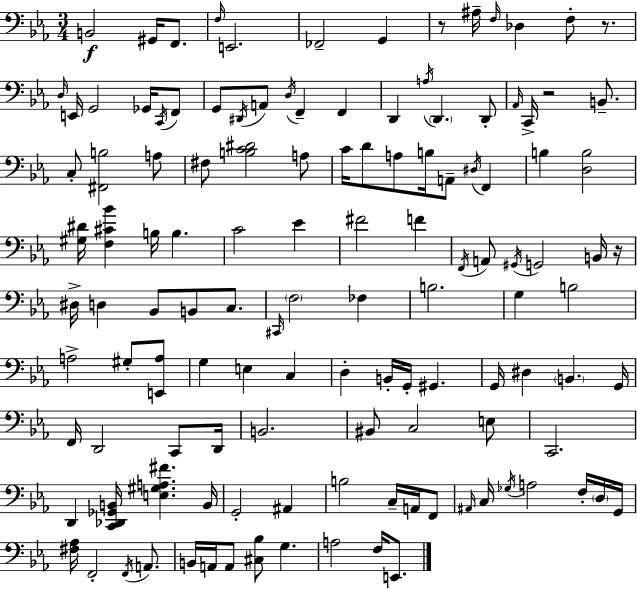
B2/h G#2/s F2/e. {F3/s} E2/h. Fb2/h G2/q R/e A#3/s {F3/s} Db3/q F3/e R/e. {D3/s} E2/s G2/h Gb2/s {C2/s} F2/e G2/e {D#2/s} A2/e {D3/s} F2/q F2/q D2/q {A3/s} D2/q. D2/e {Ab2/s} C2/s R/h B2/e. C3/e [F#2,B3]/h A3/e F#3/e [B3,C4,D#4]/h A3/e C4/s D4/e A3/e B3/s A2/e {D#3/s} F2/q B3/q [D3,B3]/h [G#3,D#4]/s [F3,C#4,Bb4]/q B3/s B3/q. C4/h Eb4/q F#4/h F4/q {F2/s} A2/e {G#2/s} G2/h B2/s R/s D#3/s D3/q Bb2/e B2/e C3/e. {C#2/s} F3/h Fb3/q B3/h. G3/q B3/h A3/h G#3/e [E2,A3]/e G3/q E3/q C3/q D3/q B2/s G2/s G#2/q. G2/s D#3/q B2/q. G2/s F2/s D2/h C2/e D2/s B2/h. B#2/e C3/h E3/e C2/h. D2/q [C2,Db2,Gb2,B2]/s [E3,G#3,A3,F#4]/q. B2/s G2/h A#2/q B3/h C3/s A2/s F2/e {A#2/s} C3/s {Gb3/s} A3/h F3/s D3/s G2/s [F#3,Ab3]/s F2/h {F2/s} A2/e. B2/s A2/s A2/e [C#3,Bb3]/e G3/q. A3/h F3/s E2/e.